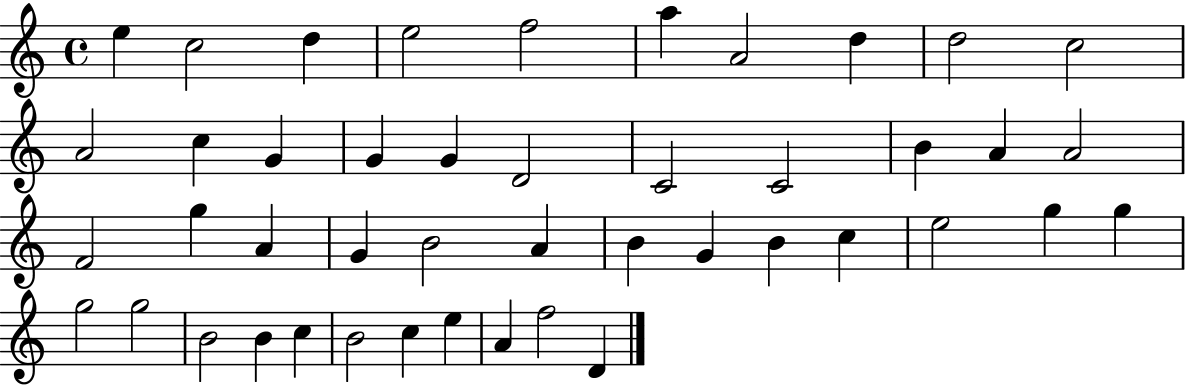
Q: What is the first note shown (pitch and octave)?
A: E5